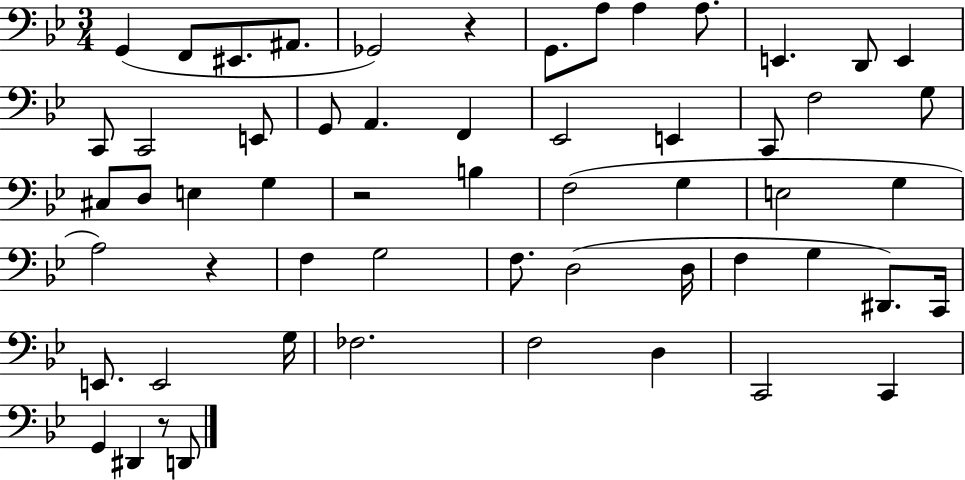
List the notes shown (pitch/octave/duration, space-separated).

G2/q F2/e E#2/e. A#2/e. Gb2/h R/q G2/e. A3/e A3/q A3/e. E2/q. D2/e E2/q C2/e C2/h E2/e G2/e A2/q. F2/q Eb2/h E2/q C2/e F3/h G3/e C#3/e D3/e E3/q G3/q R/h B3/q F3/h G3/q E3/h G3/q A3/h R/q F3/q G3/h F3/e. D3/h D3/s F3/q G3/q D#2/e. C2/s E2/e. E2/h G3/s Fb3/h. F3/h D3/q C2/h C2/q G2/q D#2/q R/e D2/e